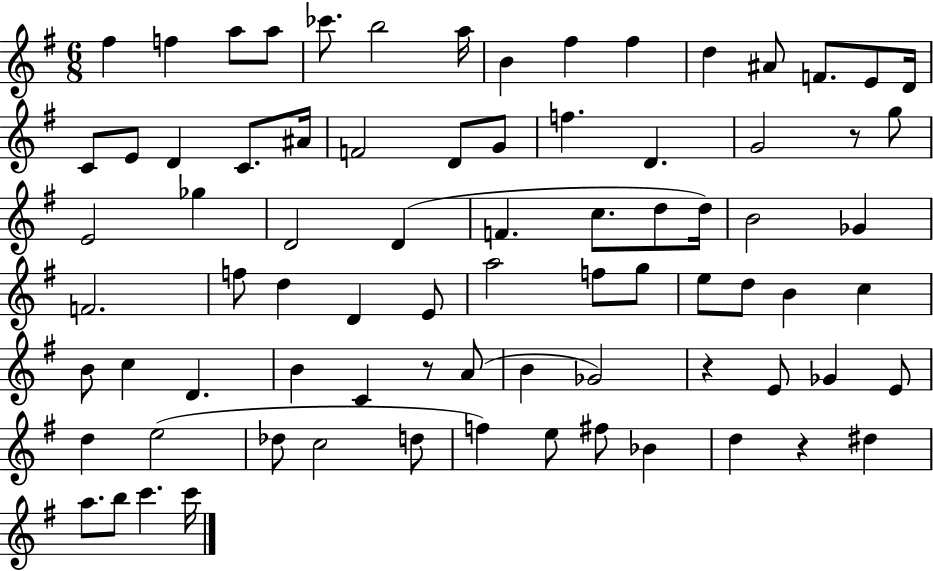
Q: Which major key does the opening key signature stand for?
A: G major